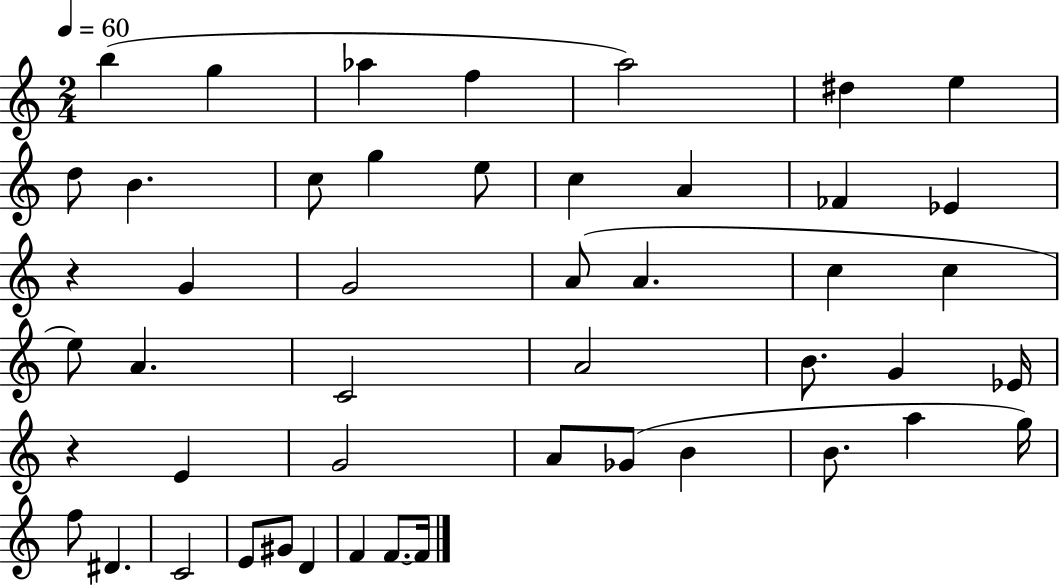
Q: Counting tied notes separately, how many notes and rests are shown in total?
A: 48